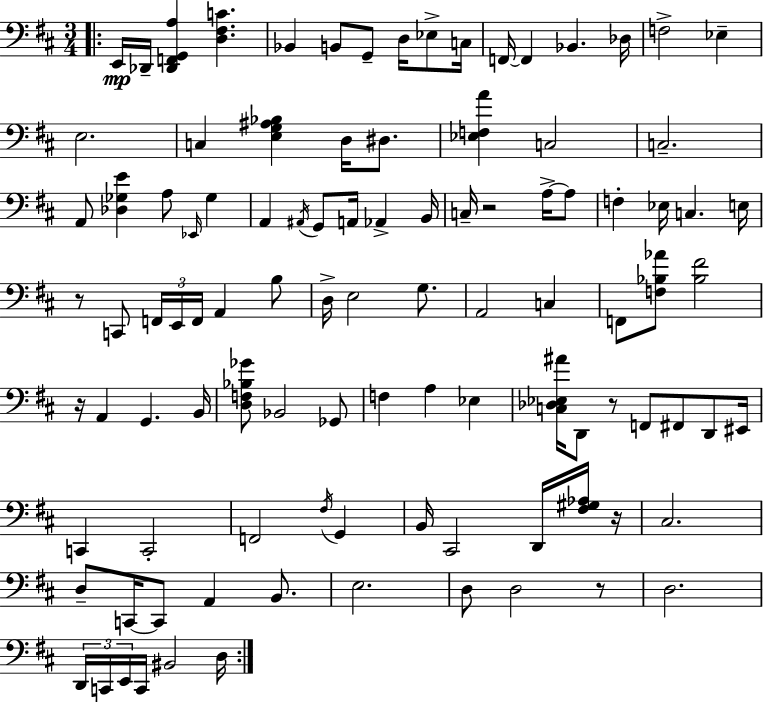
E2/s Db2/s [Db2,F2,G2,A3]/q [D3,F#3,C4]/q. Bb2/q B2/e G2/e D3/s Eb3/e C3/s F2/s F2/q Bb2/q. Db3/s F3/h Eb3/q E3/h. C3/q [E3,G3,A#3,Bb3]/q D3/s D#3/e. [Eb3,F3,A4]/q C3/h C3/h. A2/e [Db3,Gb3,E4]/q A3/e {Eb2/s} Gb3/q A2/q {A#2/s} G2/e A2/s Ab2/q B2/s C3/s R/h A3/s A3/e F3/q Eb3/s C3/q. E3/s R/e C2/e 3(F2/s E2/s F2/s) A2/q B3/e D3/s E3/h G3/e. A2/h C3/q F2/e [F3,Bb3,Ab4]/e [Bb3,F#4]/h R/s A2/q G2/q. B2/s [D3,F3,Bb3,Gb4]/e Bb2/h Gb2/e F3/q A3/q Eb3/q [C3,Db3,Eb3,A#4]/s D2/e R/e F2/e F#2/e D2/e E#2/s C2/q C2/h F2/h {F#3/s} G2/q B2/s C#2/h D2/s [F#3,G#3,Ab3]/s R/s C#3/h. D3/e C2/s C2/e A2/q B2/e. E3/h. D3/e D3/h R/e D3/h. 3(D2/s C2/s E2/s) C2/s B#2/h D3/s